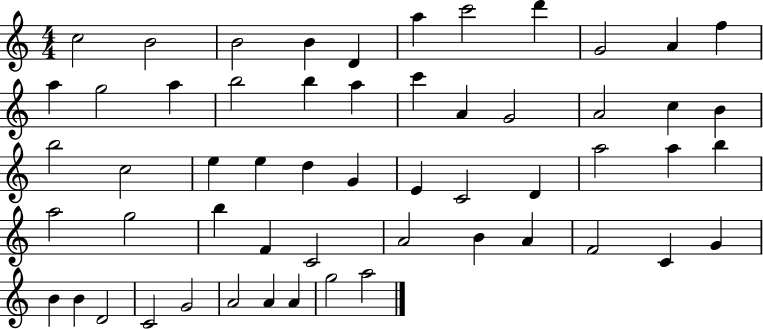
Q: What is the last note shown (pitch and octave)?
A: A5